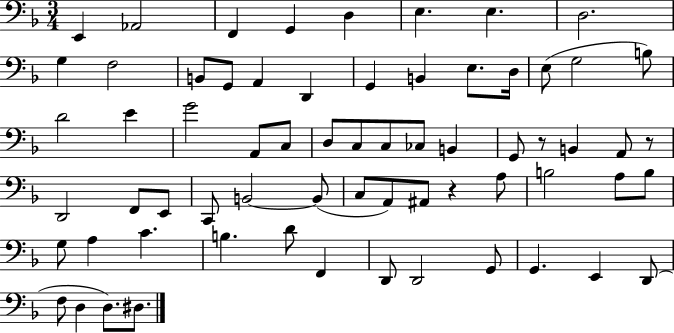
{
  \clef bass
  \numericTimeSignature
  \time 3/4
  \key f \major
  e,4 aes,2 | f,4 g,4 d4 | e4. e4. | d2. | \break g4 f2 | b,8 g,8 a,4 d,4 | g,4 b,4 e8. d16 | e8( g2 b8) | \break d'2 e'4 | g'2 a,8 c8 | d8 c8 c8 ces8 b,4 | g,8 r8 b,4 a,8 r8 | \break d,2 f,8 e,8 | c,8 b,2~ b,8( | c8 a,8) ais,8 r4 a8 | b2 a8 b8 | \break g8 a4 c'4. | b4. d'8 f,4 | d,8 d,2 g,8 | g,4. e,4 d,8( | \break f8 d4 d8.) dis8. | \bar "|."
}